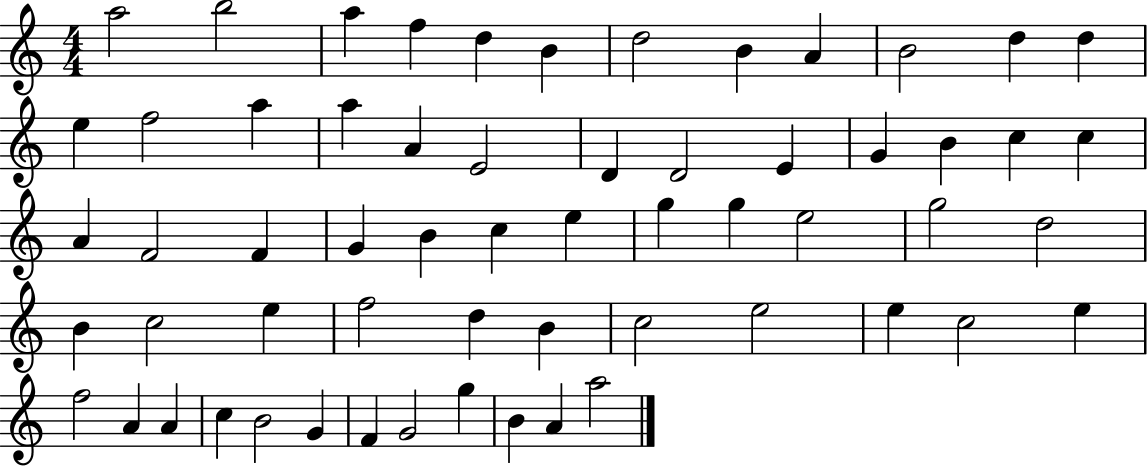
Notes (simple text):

A5/h B5/h A5/q F5/q D5/q B4/q D5/h B4/q A4/q B4/h D5/q D5/q E5/q F5/h A5/q A5/q A4/q E4/h D4/q D4/h E4/q G4/q B4/q C5/q C5/q A4/q F4/h F4/q G4/q B4/q C5/q E5/q G5/q G5/q E5/h G5/h D5/h B4/q C5/h E5/q F5/h D5/q B4/q C5/h E5/h E5/q C5/h E5/q F5/h A4/q A4/q C5/q B4/h G4/q F4/q G4/h G5/q B4/q A4/q A5/h